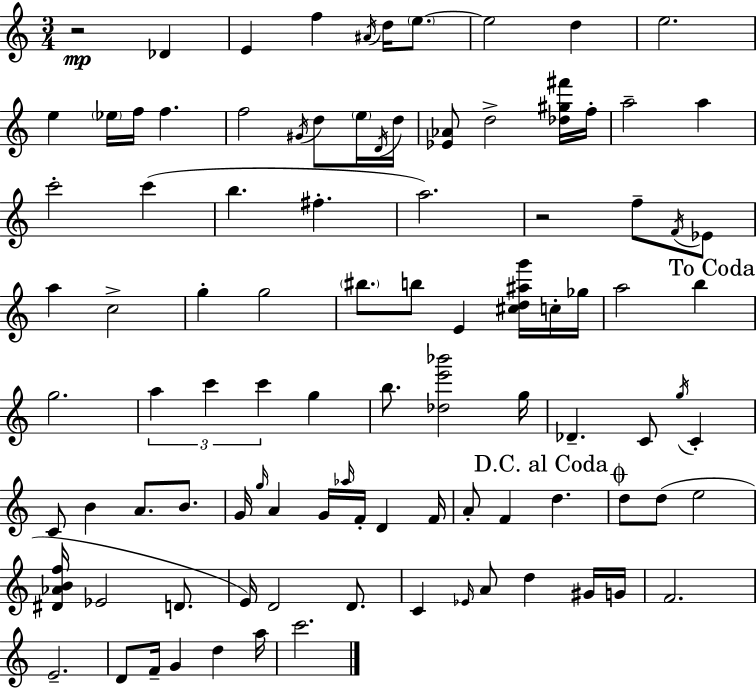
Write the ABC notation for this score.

X:1
T:
M:3/4
L:1/8
K:Am
!mp!z4 _D2 | E2 f2 {/^A/2} d/2 e3/2- | e4 d2 | e6 |
e2 _e/2 f/2 f3 | f4 {/^G/2} d e/2 {/D/2} d/2 | [_E_A] !accent!d4 [_d^g^f']/2 .=f/2 | !tenuto!a4 a2 |
.c'4 (c'2 | b3 .^f3 | a6) | z4 !tenuto!f {/F/2} _E |
a2 !accent!c4 | .g2 g4 | ^b3/2 =b E2 [^cd^ag']/2 .=c/2 _g/2 | a4 b2 "^To Coda"|
g6 | (3a2 c'2 c'2 g2 | b3/2 [_de'_b']4 g/2 | !tenuto!_D3 C {/g/2} .C2 |
C B2 A3/2 B3/2 | G/2 {g/2} A2 G/2 {_a/2} .F/2 D2 F/2 | .A F2 d3 "^D.C. al Coda"| !coda!d (d e4 |
[^D_ABf]/2 _E4 =D3/2 | E/2) D4 D3/2 | C2 {_E/2} A d2 ^G/2 =G/2 | F6 |
!tenuto!E6 | D !tenuto!F/2 G2 d2 a/2 | c'6 |]